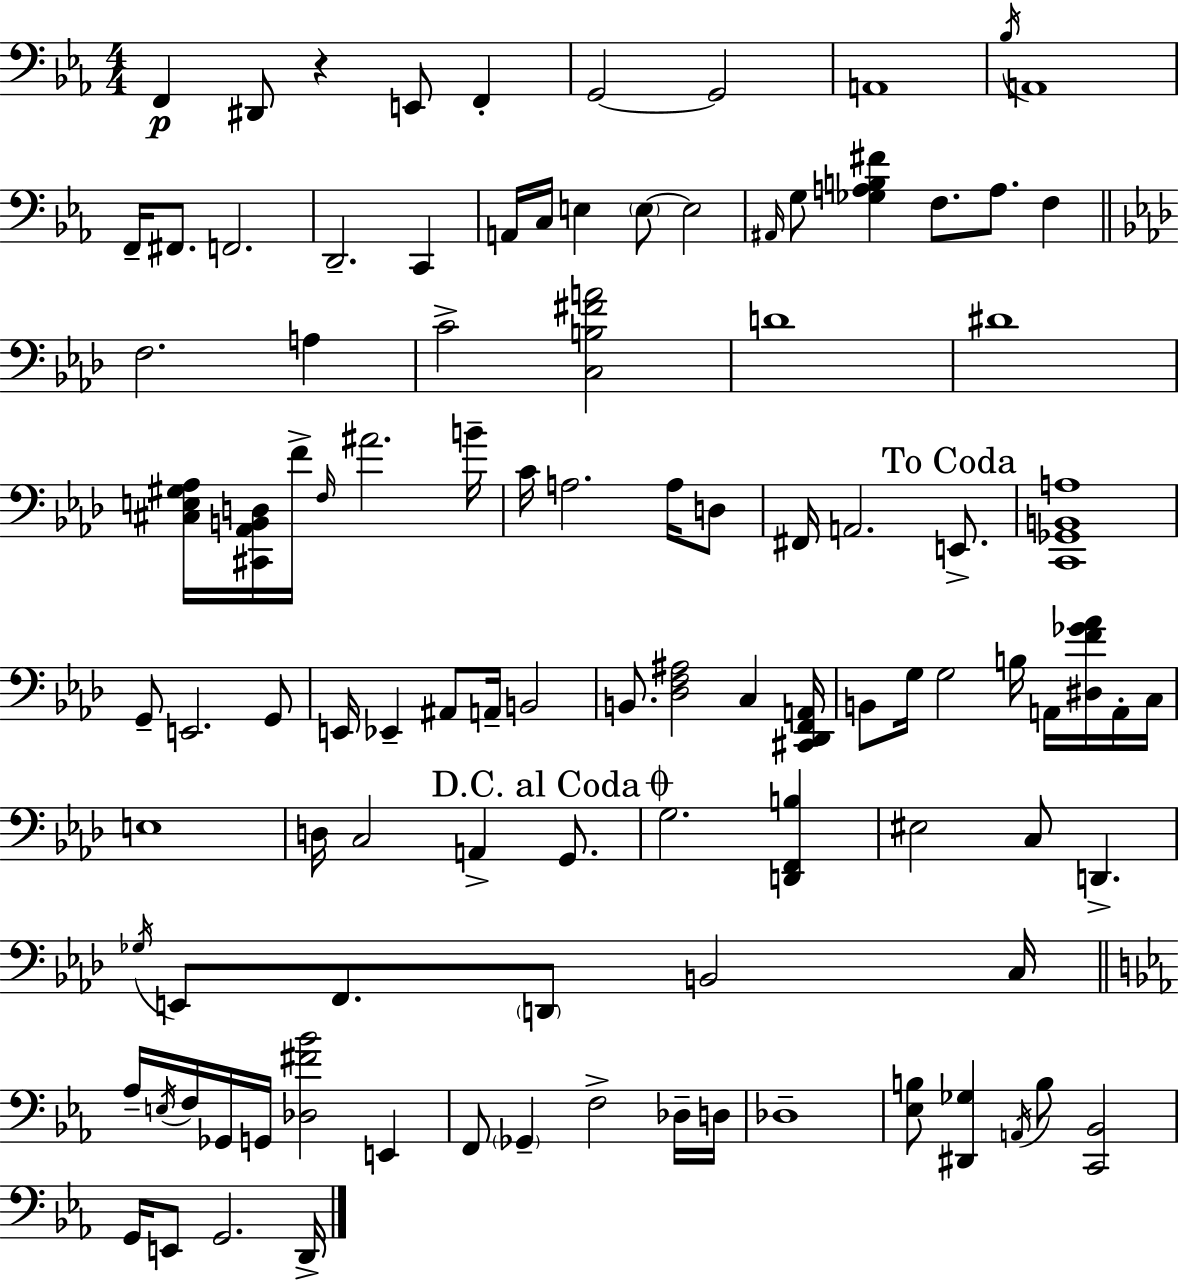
{
  \clef bass
  \numericTimeSignature
  \time 4/4
  \key c \minor
  f,4\p dis,8 r4 e,8 f,4-. | g,2~ g,2 | a,1 | \acciaccatura { bes16 } a,1 | \break f,16-- fis,8. f,2. | d,2.-- c,4 | a,16 c16 e4 \parenthesize e8~ e2 | \grace { ais,16 } g8 <ges a b fis'>4 f8. a8. f4 | \break \bar "||" \break \key aes \major f2. a4 | c'2-> <c b fis' a'>2 | d'1 | dis'1 | \break <cis e gis aes>16 <cis, aes, b, d>16 f'16-> \grace { f16 } ais'2. b'16-- | c'16 a2. a16 d8 | fis,16 a,2. e,8.-> | \once \override Score.RehearsalMark.break-visibility = #begin-of-line-invisible \once \override Score.RehearsalMark.self-alignment-X = #RIGHT \mark "To Coda" <c, ges, b, a>1 | \break g,8-- e,2. g,8 | e,16 ees,4-- ais,8 a,16-- b,2 | b,8. <des f ais>2 c4 <cis, des, f, a,>16 | b,8 g16 g2 b16 a,16 <dis f' ges' aes'>16 a,16-. c16 | \break e1 | d16 c2 a,4-> g,8. | \once \override Score.RehearsalMark.break-visibility = #begin-of-line-invisible \once \override Score.RehearsalMark.self-alignment-X = #RIGHT \mark "D.C. al Coda" <>^\markup { \musicglyph "scripts.coda" } g2. <d, f, b>4 | eis2 c8 d,4.-> | \break \acciaccatura { ges16 } e,8 f,8. \parenthesize d,8 b,2 c16 | \bar "||" \break \key ees \major aes16-- \acciaccatura { e16 } f16 ges,16 g,16 <des fis' bes'>2 e,4 | f,8 \parenthesize ges,4-- f2-> des16-- d16 | des1-- | <ees b>8 <dis, ges>4 \acciaccatura { a,16 } b8 <c, bes,>2 | \break g,16 e,8 g,2. d,16-> | \bar "|."
}